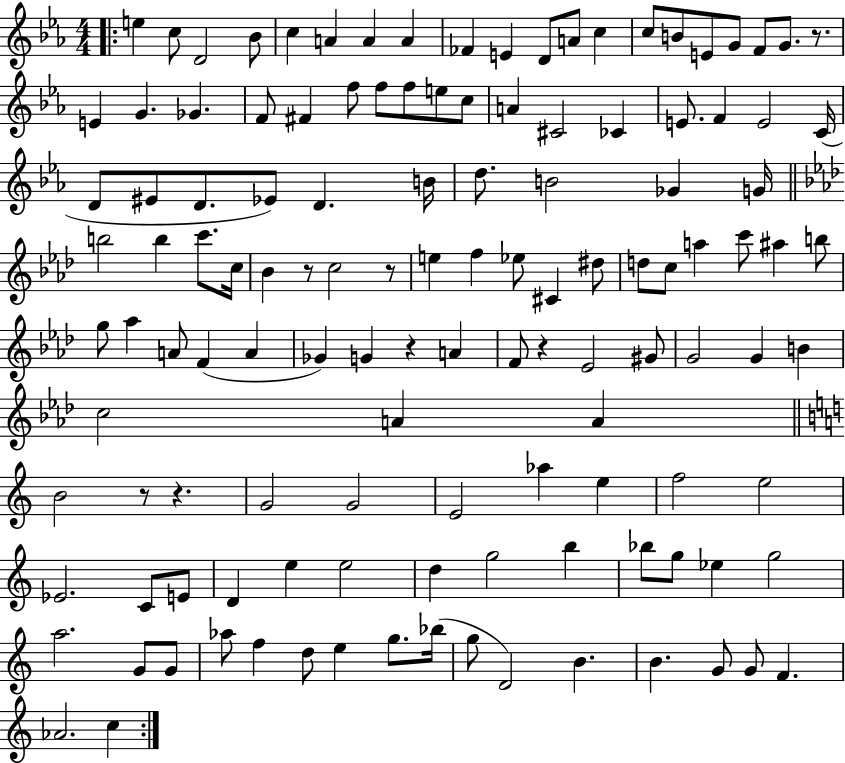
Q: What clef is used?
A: treble